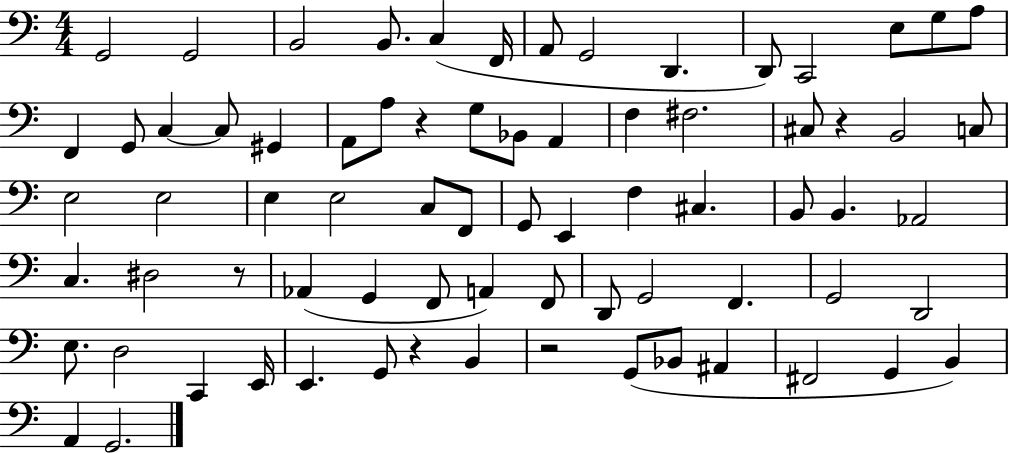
G2/h G2/h B2/h B2/e. C3/q F2/s A2/e G2/h D2/q. D2/e C2/h E3/e G3/e A3/e F2/q G2/e C3/q C3/e G#2/q A2/e A3/e R/q G3/e Bb2/e A2/q F3/q F#3/h. C#3/e R/q B2/h C3/e E3/h E3/h E3/q E3/h C3/e F2/e G2/e E2/q F3/q C#3/q. B2/e B2/q. Ab2/h C3/q. D#3/h R/e Ab2/q G2/q F2/e A2/q F2/e D2/e G2/h F2/q. G2/h D2/h E3/e. D3/h C2/q E2/s E2/q. G2/e R/q B2/q R/h G2/e Bb2/e A#2/q F#2/h G2/q B2/q A2/q G2/h.